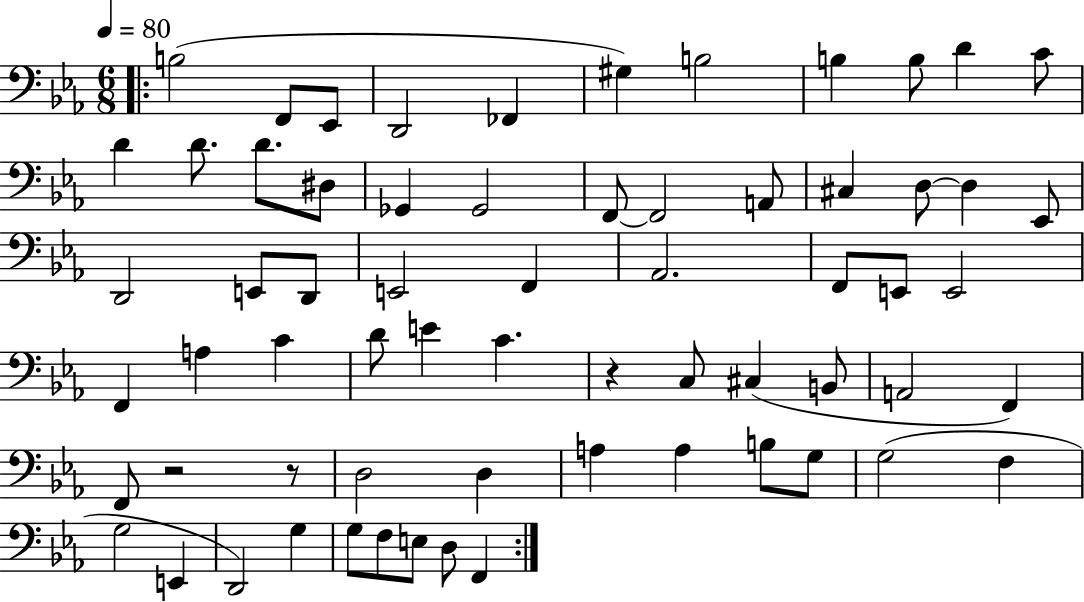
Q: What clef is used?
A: bass